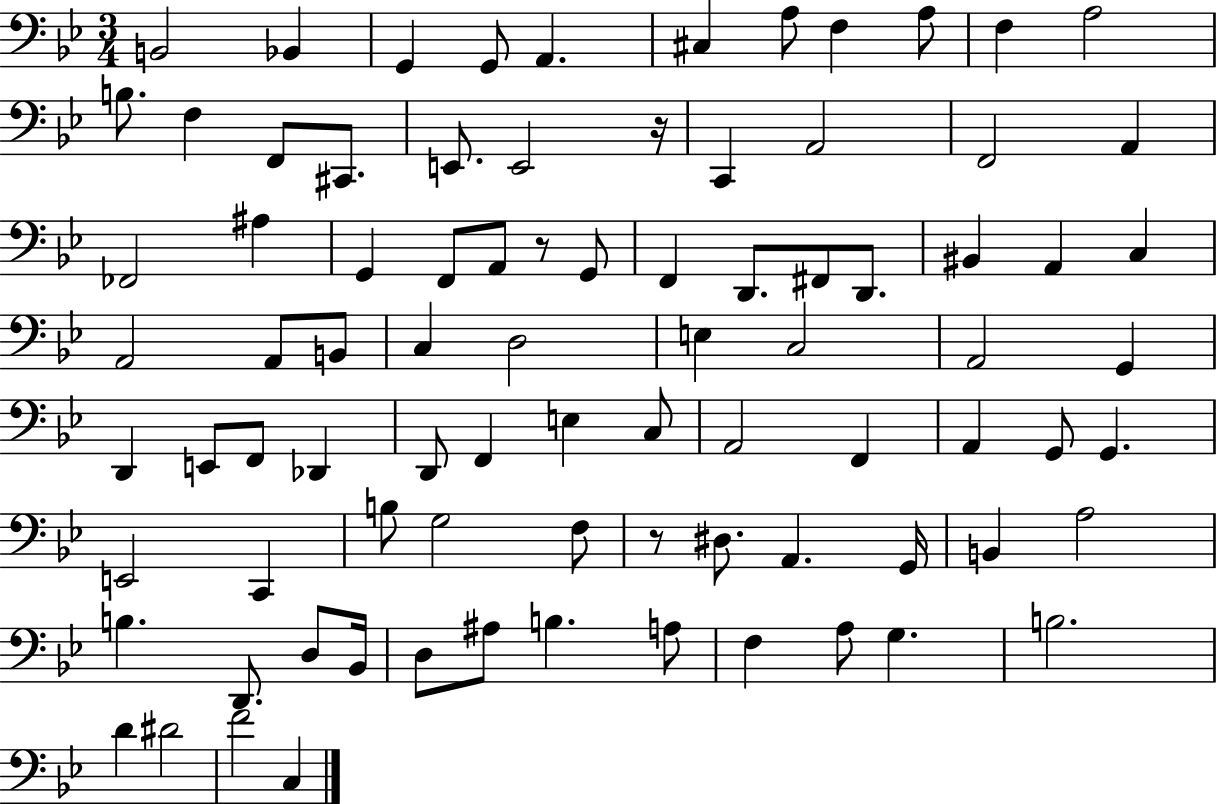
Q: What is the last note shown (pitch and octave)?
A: C3